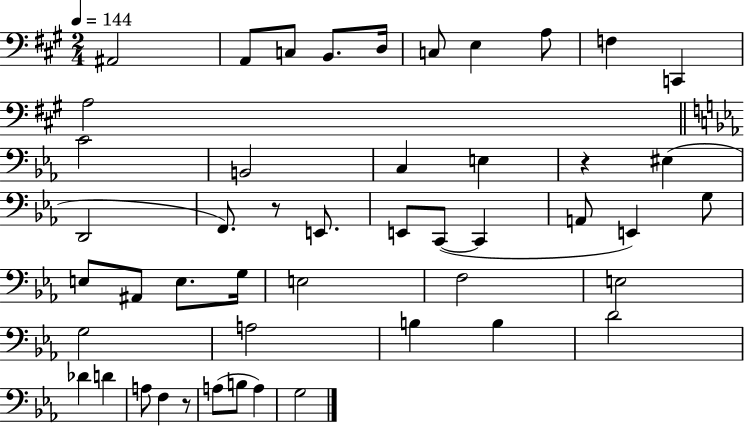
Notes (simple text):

A#2/h A2/e C3/e B2/e. D3/s C3/e E3/q A3/e F3/q C2/q A3/h C4/h B2/h C3/q E3/q R/q E#3/q D2/h F2/e. R/e E2/e. E2/e C2/e C2/q A2/e E2/q G3/e E3/e A#2/e E3/e. G3/s E3/h F3/h E3/h G3/h A3/h B3/q B3/q D4/h Db4/q D4/q A3/e F3/q R/e A3/e B3/e A3/q G3/h